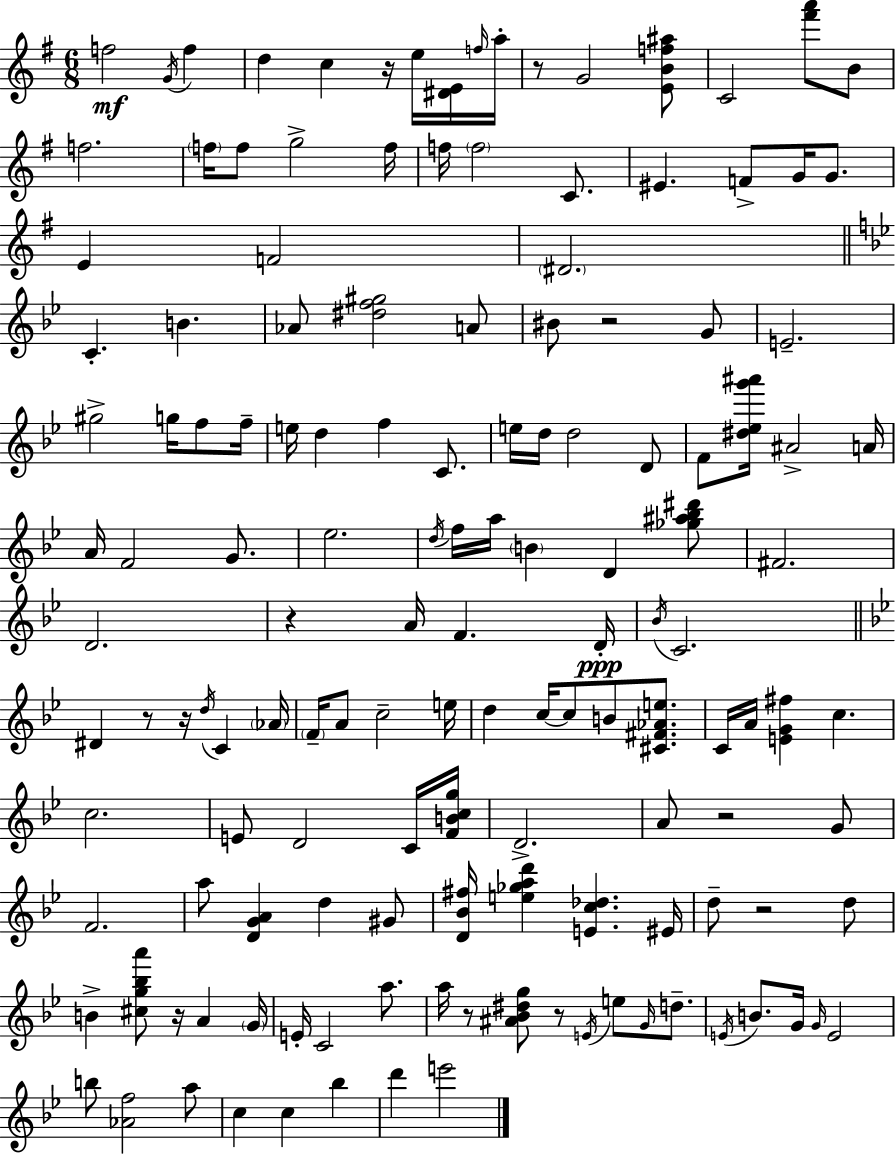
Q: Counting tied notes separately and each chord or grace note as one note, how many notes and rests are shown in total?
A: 143